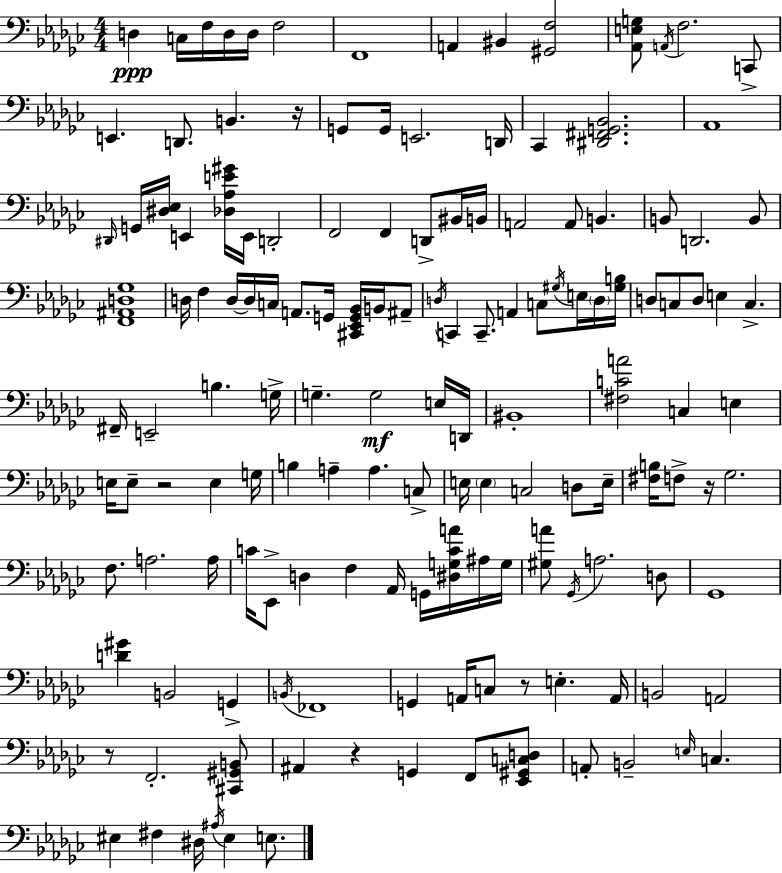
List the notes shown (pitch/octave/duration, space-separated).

D3/q C3/s F3/s D3/s D3/s F3/h F2/w A2/q B#2/q [G#2,F3]/h [Ab2,E3,G3]/e {A2/s} F3/h. C2/e E2/q. D2/e. B2/q. R/s G2/e G2/s E2/h. D2/s Cb2/q [D#2,F#2,G2,Bb2]/h. Ab2/w {D#2/s} G2/s [D#3,Eb3]/s E2/q [Db3,Ab3,E4,G#4]/s E2/s D2/h F2/h F2/q D2/e B#2/s B2/s A2/h A2/e B2/q. B2/e D2/h. B2/e [F2,A#2,D3,Gb3]/w D3/s F3/q D3/s D3/s C3/s A2/e. G2/s [C#2,Eb2,G2,Bb2]/s B2/s A#2/e {D3/s} C2/q C2/e. A2/q C3/e {G#3/s} E3/s D3/s [G#3,B3]/s D3/e C3/e D3/e E3/q C3/q. F#2/s E2/h B3/q. G3/s G3/q. G3/h E3/s D2/s B#2/w [F#3,C4,A4]/h C3/q E3/q E3/s E3/e R/h E3/q G3/s B3/q A3/q A3/q. C3/e E3/s E3/q C3/h D3/e E3/s [F#3,B3]/s F3/e R/s Gb3/h. F3/e. A3/h. A3/s C4/s Eb2/e D3/q F3/q Ab2/s G2/s [D#3,G3,C4,A4]/s A#3/s G3/s [G#3,A4]/e {Gb2/s} A3/h. D3/e Gb2/w [D4,G#4]/q B2/h G2/q {B2/s} Fb2/w G2/q A2/s C3/e R/e E3/q. A2/s B2/h A2/h R/e F2/h. [C#2,G#2,B2]/e A#2/q R/q G2/q F2/e [Eb2,G#2,C3,D3]/e A2/e B2/h {E3/s} C3/q. E#3/q F#3/q D#3/s {A#3/s} E#3/q E3/e.